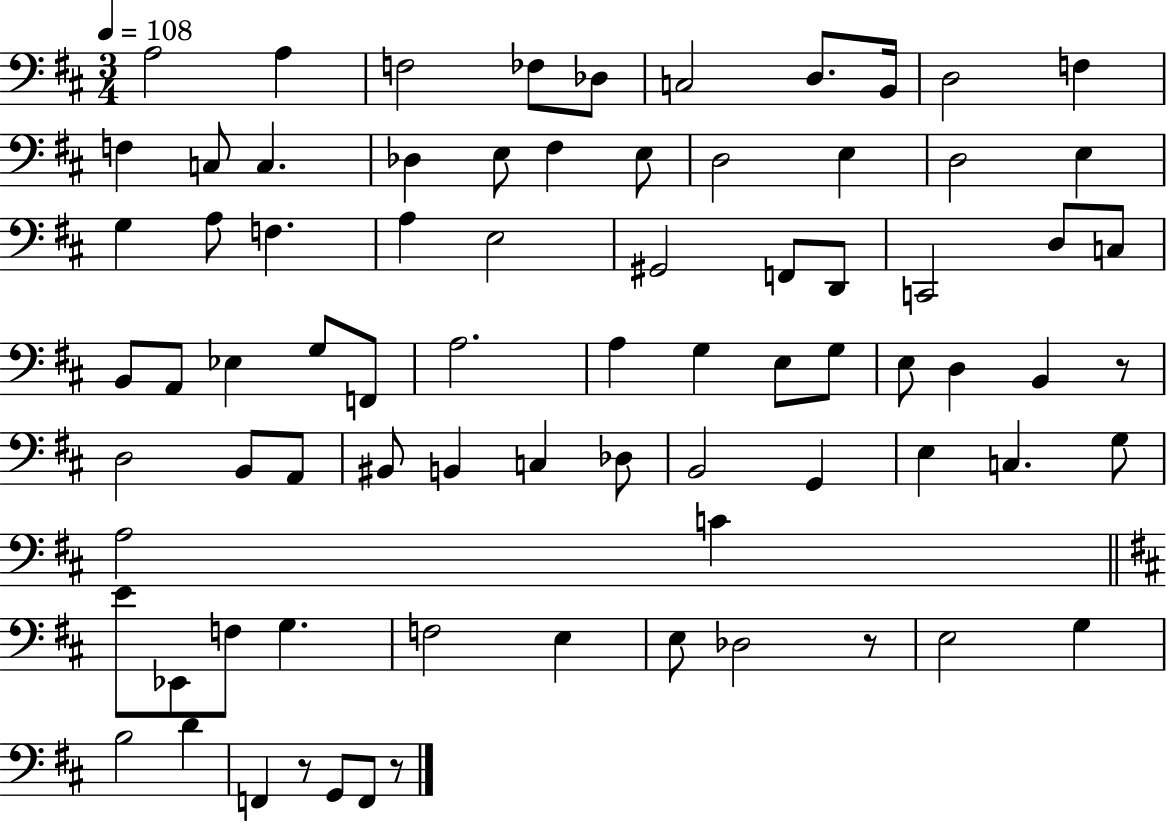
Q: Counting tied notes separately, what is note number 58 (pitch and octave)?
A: A3